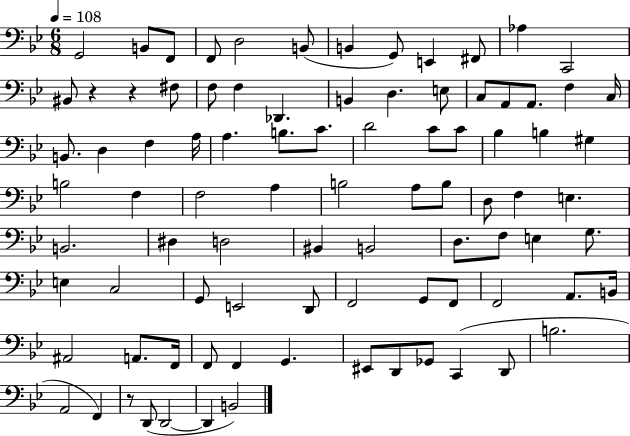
G2/h B2/e F2/e F2/e D3/h B2/e B2/q G2/e E2/q F#2/e Ab3/q C2/h B#2/e R/q R/q F#3/e F3/e F3/q Db2/q. B2/q D3/q. E3/e C3/e A2/e A2/e. F3/q C3/s B2/e. D3/q F3/q A3/s A3/q. B3/e. C4/e. D4/h C4/e C4/e Bb3/q B3/q G#3/q B3/h F3/q F3/h A3/q B3/h A3/e B3/e D3/e F3/q E3/q. B2/h. D#3/q D3/h B#2/q B2/h D3/e. F3/e E3/q G3/e. E3/q C3/h G2/e E2/h D2/e F2/h G2/e F2/e F2/h A2/e. B2/s A#2/h A2/e. F2/s F2/e F2/q G2/q. E#2/e D2/e Gb2/e C2/q D2/e B3/h. A2/h F2/q R/e D2/e D2/h D2/q B2/h